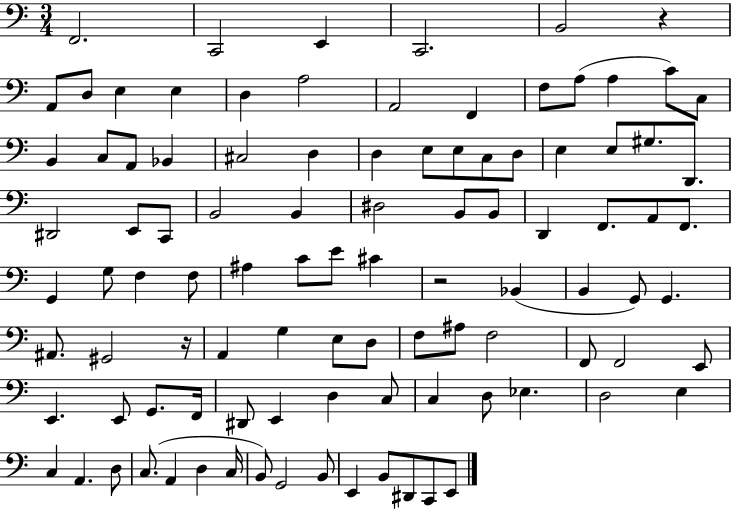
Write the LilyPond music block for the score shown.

{
  \clef bass
  \numericTimeSignature
  \time 3/4
  \key c \major
  f,2. | c,2 e,4 | c,2. | b,2 r4 | \break a,8 d8 e4 e4 | d4 a2 | a,2 f,4 | f8 a8( a4 c'8) c8 | \break b,4 c8 a,8 bes,4 | cis2 d4 | d4 e8 e8 c8 d8 | e4 e8 gis8. d,8. | \break dis,2 e,8 c,8 | b,2 b,4 | dis2 b,8 b,8 | d,4 f,8. a,8 f,8. | \break g,4 g8 f4 f8 | ais4 c'8 e'8 cis'4 | r2 bes,4( | b,4 g,8) g,4. | \break ais,8. gis,2 r16 | a,4 g4 e8 d8 | f8 ais8 f2 | f,8 f,2 e,8 | \break e,4. e,8 g,8. f,16 | dis,8 e,4 d4 c8 | c4 d8 ees4. | d2 e4 | \break c4 a,4. d8 | c8.( a,4 d4 c16 | b,8) g,2 b,8 | e,4 b,8 dis,8 c,8 e,8 | \break \bar "|."
}